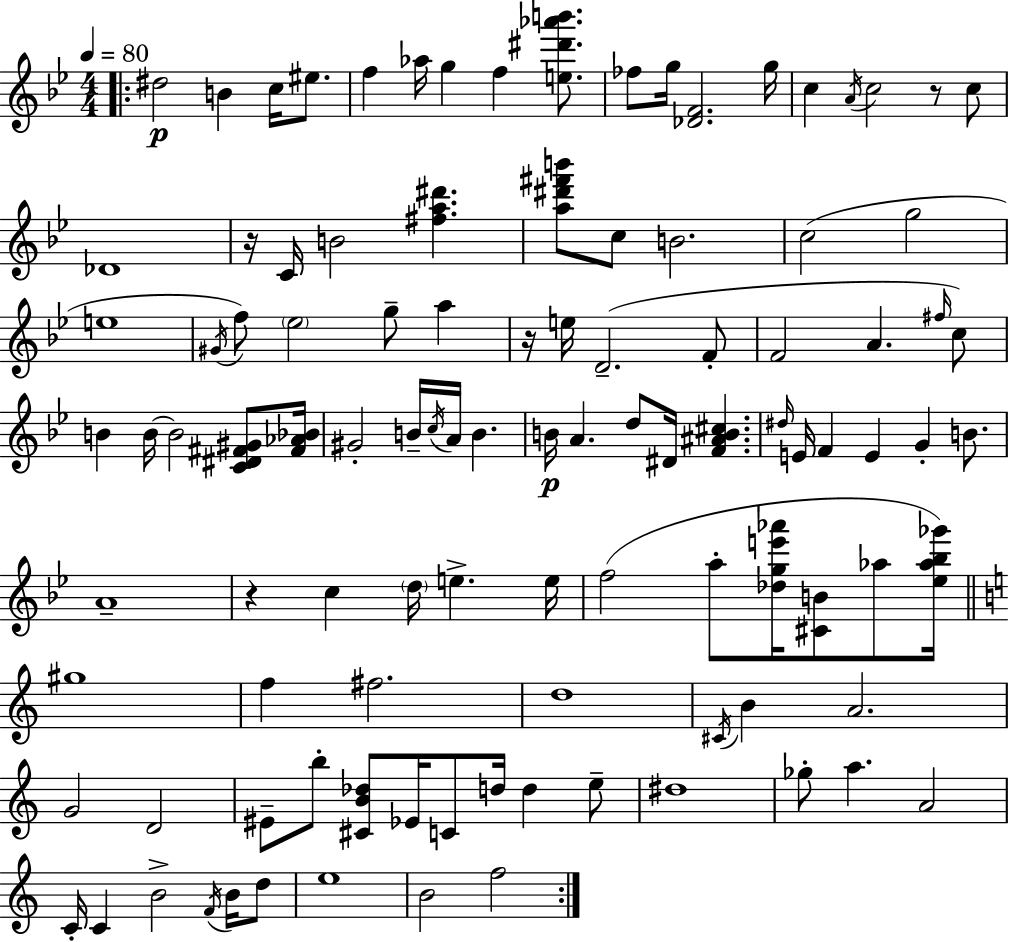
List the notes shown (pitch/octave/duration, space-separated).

D#5/h B4/q C5/s E#5/e. F5/q Ab5/s G5/q F5/q [E5,D#6,Ab6,B6]/e. Fb5/e G5/s [Db4,F4]/h. G5/s C5/q {A4/s} C5/h R/e C5/e Db4/w R/s C4/s B4/h [F#5,A5,D#6]/q. [A5,D#6,F#6,B6]/e C5/e B4/h. C5/h G5/h E5/w {G#4/s} F5/e Eb5/h G5/e A5/q R/s E5/s D4/h. F4/e F4/h A4/q. {F#5/s} C5/e B4/q B4/s B4/h [C4,D#4,F#4,G#4]/e [F#4,Ab4,Bb4]/s G#4/h B4/s {C5/s} A4/s B4/q. B4/s A4/q. D5/e D#4/s [F4,A#4,B4,C#5]/q. {D#5/s} E4/s F4/q E4/q G4/q B4/e. A4/w R/q C5/q D5/s E5/q. E5/s F5/h A5/e [Db5,G5,E6,Ab6]/s [C#4,B4]/e Ab5/e [Eb5,Ab5,Bb5,Gb6]/s G#5/w F5/q F#5/h. D5/w {C#4/s} B4/q A4/h. G4/h D4/h E#4/e B5/e [C#4,B4,Db5]/e Eb4/s C4/e D5/s D5/q E5/e D#5/w Gb5/e A5/q. A4/h C4/s C4/q B4/h {F4/s} B4/s D5/e E5/w B4/h F5/h